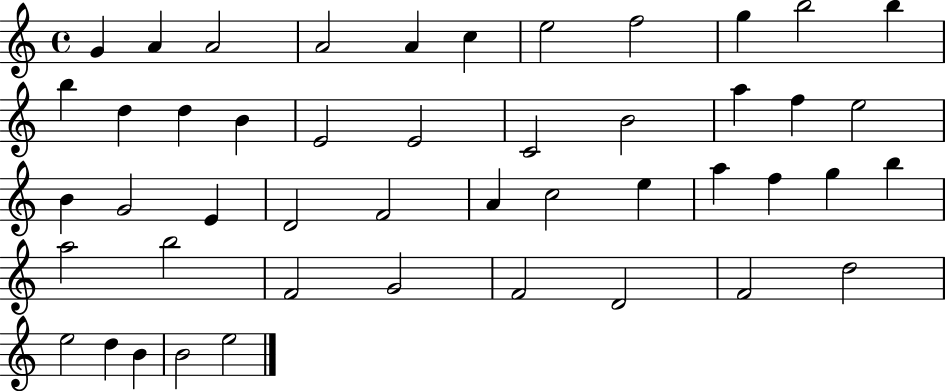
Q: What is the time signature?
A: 4/4